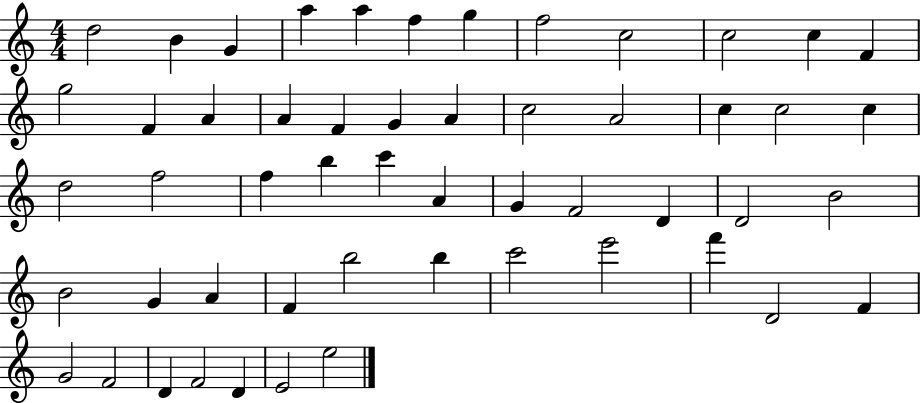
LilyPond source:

{
  \clef treble
  \numericTimeSignature
  \time 4/4
  \key c \major
  d''2 b'4 g'4 | a''4 a''4 f''4 g''4 | f''2 c''2 | c''2 c''4 f'4 | \break g''2 f'4 a'4 | a'4 f'4 g'4 a'4 | c''2 a'2 | c''4 c''2 c''4 | \break d''2 f''2 | f''4 b''4 c'''4 a'4 | g'4 f'2 d'4 | d'2 b'2 | \break b'2 g'4 a'4 | f'4 b''2 b''4 | c'''2 e'''2 | f'''4 d'2 f'4 | \break g'2 f'2 | d'4 f'2 d'4 | e'2 e''2 | \bar "|."
}